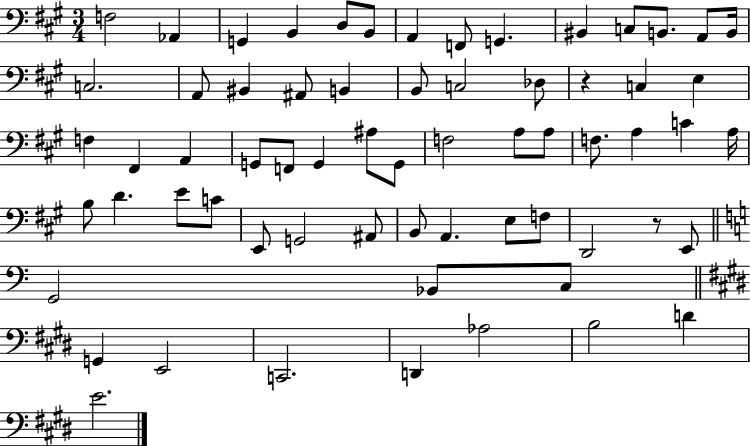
X:1
T:
M:3/4
L:1/8
K:A clef=bass
=F,4 _A,,2 | =G,,2 B,,2 D, B,, | A,,2 =F,, =G,,3 | ^B,,2 =C, =B,,3/2 A,, =B,,/2 |
=C,6 | A,, ^B,,2 ^A,, =B,,2 | B,, =C,4 _D, | z2 =C,2 E,2 |
=F,2 ^F,,2 A,,2 | =G,, =F,, =G,,2 ^A, =G,, | =F,4 A, A, | =F,3/2 A,2 =C2 A,/2 |
B, D3 E =C | E,, =G,,4 ^A,, | B,, A,,3 E, =F, | D,,4 z E,, ||
K:C clef=bass
G,,4 _B,, C, ||
K:E clef=bass
=G,,2 E,,4 | =C,,6 | =D,,2 _A,4 | B,4 =D2 |
E6 |]